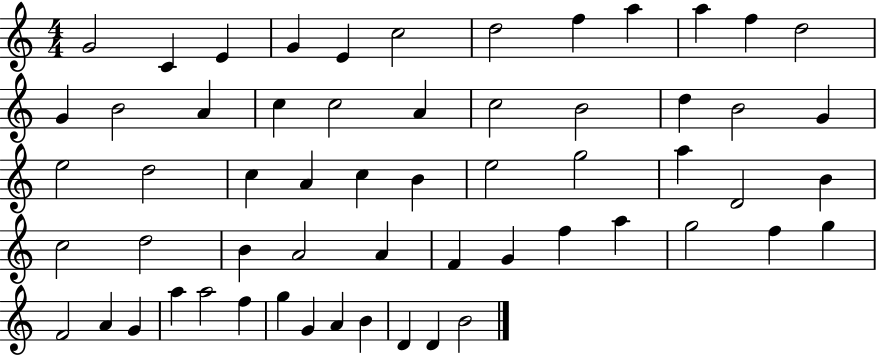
G4/h C4/q E4/q G4/q E4/q C5/h D5/h F5/q A5/q A5/q F5/q D5/h G4/q B4/h A4/q C5/q C5/h A4/q C5/h B4/h D5/q B4/h G4/q E5/h D5/h C5/q A4/q C5/q B4/q E5/h G5/h A5/q D4/h B4/q C5/h D5/h B4/q A4/h A4/q F4/q G4/q F5/q A5/q G5/h F5/q G5/q F4/h A4/q G4/q A5/q A5/h F5/q G5/q G4/q A4/q B4/q D4/q D4/q B4/h